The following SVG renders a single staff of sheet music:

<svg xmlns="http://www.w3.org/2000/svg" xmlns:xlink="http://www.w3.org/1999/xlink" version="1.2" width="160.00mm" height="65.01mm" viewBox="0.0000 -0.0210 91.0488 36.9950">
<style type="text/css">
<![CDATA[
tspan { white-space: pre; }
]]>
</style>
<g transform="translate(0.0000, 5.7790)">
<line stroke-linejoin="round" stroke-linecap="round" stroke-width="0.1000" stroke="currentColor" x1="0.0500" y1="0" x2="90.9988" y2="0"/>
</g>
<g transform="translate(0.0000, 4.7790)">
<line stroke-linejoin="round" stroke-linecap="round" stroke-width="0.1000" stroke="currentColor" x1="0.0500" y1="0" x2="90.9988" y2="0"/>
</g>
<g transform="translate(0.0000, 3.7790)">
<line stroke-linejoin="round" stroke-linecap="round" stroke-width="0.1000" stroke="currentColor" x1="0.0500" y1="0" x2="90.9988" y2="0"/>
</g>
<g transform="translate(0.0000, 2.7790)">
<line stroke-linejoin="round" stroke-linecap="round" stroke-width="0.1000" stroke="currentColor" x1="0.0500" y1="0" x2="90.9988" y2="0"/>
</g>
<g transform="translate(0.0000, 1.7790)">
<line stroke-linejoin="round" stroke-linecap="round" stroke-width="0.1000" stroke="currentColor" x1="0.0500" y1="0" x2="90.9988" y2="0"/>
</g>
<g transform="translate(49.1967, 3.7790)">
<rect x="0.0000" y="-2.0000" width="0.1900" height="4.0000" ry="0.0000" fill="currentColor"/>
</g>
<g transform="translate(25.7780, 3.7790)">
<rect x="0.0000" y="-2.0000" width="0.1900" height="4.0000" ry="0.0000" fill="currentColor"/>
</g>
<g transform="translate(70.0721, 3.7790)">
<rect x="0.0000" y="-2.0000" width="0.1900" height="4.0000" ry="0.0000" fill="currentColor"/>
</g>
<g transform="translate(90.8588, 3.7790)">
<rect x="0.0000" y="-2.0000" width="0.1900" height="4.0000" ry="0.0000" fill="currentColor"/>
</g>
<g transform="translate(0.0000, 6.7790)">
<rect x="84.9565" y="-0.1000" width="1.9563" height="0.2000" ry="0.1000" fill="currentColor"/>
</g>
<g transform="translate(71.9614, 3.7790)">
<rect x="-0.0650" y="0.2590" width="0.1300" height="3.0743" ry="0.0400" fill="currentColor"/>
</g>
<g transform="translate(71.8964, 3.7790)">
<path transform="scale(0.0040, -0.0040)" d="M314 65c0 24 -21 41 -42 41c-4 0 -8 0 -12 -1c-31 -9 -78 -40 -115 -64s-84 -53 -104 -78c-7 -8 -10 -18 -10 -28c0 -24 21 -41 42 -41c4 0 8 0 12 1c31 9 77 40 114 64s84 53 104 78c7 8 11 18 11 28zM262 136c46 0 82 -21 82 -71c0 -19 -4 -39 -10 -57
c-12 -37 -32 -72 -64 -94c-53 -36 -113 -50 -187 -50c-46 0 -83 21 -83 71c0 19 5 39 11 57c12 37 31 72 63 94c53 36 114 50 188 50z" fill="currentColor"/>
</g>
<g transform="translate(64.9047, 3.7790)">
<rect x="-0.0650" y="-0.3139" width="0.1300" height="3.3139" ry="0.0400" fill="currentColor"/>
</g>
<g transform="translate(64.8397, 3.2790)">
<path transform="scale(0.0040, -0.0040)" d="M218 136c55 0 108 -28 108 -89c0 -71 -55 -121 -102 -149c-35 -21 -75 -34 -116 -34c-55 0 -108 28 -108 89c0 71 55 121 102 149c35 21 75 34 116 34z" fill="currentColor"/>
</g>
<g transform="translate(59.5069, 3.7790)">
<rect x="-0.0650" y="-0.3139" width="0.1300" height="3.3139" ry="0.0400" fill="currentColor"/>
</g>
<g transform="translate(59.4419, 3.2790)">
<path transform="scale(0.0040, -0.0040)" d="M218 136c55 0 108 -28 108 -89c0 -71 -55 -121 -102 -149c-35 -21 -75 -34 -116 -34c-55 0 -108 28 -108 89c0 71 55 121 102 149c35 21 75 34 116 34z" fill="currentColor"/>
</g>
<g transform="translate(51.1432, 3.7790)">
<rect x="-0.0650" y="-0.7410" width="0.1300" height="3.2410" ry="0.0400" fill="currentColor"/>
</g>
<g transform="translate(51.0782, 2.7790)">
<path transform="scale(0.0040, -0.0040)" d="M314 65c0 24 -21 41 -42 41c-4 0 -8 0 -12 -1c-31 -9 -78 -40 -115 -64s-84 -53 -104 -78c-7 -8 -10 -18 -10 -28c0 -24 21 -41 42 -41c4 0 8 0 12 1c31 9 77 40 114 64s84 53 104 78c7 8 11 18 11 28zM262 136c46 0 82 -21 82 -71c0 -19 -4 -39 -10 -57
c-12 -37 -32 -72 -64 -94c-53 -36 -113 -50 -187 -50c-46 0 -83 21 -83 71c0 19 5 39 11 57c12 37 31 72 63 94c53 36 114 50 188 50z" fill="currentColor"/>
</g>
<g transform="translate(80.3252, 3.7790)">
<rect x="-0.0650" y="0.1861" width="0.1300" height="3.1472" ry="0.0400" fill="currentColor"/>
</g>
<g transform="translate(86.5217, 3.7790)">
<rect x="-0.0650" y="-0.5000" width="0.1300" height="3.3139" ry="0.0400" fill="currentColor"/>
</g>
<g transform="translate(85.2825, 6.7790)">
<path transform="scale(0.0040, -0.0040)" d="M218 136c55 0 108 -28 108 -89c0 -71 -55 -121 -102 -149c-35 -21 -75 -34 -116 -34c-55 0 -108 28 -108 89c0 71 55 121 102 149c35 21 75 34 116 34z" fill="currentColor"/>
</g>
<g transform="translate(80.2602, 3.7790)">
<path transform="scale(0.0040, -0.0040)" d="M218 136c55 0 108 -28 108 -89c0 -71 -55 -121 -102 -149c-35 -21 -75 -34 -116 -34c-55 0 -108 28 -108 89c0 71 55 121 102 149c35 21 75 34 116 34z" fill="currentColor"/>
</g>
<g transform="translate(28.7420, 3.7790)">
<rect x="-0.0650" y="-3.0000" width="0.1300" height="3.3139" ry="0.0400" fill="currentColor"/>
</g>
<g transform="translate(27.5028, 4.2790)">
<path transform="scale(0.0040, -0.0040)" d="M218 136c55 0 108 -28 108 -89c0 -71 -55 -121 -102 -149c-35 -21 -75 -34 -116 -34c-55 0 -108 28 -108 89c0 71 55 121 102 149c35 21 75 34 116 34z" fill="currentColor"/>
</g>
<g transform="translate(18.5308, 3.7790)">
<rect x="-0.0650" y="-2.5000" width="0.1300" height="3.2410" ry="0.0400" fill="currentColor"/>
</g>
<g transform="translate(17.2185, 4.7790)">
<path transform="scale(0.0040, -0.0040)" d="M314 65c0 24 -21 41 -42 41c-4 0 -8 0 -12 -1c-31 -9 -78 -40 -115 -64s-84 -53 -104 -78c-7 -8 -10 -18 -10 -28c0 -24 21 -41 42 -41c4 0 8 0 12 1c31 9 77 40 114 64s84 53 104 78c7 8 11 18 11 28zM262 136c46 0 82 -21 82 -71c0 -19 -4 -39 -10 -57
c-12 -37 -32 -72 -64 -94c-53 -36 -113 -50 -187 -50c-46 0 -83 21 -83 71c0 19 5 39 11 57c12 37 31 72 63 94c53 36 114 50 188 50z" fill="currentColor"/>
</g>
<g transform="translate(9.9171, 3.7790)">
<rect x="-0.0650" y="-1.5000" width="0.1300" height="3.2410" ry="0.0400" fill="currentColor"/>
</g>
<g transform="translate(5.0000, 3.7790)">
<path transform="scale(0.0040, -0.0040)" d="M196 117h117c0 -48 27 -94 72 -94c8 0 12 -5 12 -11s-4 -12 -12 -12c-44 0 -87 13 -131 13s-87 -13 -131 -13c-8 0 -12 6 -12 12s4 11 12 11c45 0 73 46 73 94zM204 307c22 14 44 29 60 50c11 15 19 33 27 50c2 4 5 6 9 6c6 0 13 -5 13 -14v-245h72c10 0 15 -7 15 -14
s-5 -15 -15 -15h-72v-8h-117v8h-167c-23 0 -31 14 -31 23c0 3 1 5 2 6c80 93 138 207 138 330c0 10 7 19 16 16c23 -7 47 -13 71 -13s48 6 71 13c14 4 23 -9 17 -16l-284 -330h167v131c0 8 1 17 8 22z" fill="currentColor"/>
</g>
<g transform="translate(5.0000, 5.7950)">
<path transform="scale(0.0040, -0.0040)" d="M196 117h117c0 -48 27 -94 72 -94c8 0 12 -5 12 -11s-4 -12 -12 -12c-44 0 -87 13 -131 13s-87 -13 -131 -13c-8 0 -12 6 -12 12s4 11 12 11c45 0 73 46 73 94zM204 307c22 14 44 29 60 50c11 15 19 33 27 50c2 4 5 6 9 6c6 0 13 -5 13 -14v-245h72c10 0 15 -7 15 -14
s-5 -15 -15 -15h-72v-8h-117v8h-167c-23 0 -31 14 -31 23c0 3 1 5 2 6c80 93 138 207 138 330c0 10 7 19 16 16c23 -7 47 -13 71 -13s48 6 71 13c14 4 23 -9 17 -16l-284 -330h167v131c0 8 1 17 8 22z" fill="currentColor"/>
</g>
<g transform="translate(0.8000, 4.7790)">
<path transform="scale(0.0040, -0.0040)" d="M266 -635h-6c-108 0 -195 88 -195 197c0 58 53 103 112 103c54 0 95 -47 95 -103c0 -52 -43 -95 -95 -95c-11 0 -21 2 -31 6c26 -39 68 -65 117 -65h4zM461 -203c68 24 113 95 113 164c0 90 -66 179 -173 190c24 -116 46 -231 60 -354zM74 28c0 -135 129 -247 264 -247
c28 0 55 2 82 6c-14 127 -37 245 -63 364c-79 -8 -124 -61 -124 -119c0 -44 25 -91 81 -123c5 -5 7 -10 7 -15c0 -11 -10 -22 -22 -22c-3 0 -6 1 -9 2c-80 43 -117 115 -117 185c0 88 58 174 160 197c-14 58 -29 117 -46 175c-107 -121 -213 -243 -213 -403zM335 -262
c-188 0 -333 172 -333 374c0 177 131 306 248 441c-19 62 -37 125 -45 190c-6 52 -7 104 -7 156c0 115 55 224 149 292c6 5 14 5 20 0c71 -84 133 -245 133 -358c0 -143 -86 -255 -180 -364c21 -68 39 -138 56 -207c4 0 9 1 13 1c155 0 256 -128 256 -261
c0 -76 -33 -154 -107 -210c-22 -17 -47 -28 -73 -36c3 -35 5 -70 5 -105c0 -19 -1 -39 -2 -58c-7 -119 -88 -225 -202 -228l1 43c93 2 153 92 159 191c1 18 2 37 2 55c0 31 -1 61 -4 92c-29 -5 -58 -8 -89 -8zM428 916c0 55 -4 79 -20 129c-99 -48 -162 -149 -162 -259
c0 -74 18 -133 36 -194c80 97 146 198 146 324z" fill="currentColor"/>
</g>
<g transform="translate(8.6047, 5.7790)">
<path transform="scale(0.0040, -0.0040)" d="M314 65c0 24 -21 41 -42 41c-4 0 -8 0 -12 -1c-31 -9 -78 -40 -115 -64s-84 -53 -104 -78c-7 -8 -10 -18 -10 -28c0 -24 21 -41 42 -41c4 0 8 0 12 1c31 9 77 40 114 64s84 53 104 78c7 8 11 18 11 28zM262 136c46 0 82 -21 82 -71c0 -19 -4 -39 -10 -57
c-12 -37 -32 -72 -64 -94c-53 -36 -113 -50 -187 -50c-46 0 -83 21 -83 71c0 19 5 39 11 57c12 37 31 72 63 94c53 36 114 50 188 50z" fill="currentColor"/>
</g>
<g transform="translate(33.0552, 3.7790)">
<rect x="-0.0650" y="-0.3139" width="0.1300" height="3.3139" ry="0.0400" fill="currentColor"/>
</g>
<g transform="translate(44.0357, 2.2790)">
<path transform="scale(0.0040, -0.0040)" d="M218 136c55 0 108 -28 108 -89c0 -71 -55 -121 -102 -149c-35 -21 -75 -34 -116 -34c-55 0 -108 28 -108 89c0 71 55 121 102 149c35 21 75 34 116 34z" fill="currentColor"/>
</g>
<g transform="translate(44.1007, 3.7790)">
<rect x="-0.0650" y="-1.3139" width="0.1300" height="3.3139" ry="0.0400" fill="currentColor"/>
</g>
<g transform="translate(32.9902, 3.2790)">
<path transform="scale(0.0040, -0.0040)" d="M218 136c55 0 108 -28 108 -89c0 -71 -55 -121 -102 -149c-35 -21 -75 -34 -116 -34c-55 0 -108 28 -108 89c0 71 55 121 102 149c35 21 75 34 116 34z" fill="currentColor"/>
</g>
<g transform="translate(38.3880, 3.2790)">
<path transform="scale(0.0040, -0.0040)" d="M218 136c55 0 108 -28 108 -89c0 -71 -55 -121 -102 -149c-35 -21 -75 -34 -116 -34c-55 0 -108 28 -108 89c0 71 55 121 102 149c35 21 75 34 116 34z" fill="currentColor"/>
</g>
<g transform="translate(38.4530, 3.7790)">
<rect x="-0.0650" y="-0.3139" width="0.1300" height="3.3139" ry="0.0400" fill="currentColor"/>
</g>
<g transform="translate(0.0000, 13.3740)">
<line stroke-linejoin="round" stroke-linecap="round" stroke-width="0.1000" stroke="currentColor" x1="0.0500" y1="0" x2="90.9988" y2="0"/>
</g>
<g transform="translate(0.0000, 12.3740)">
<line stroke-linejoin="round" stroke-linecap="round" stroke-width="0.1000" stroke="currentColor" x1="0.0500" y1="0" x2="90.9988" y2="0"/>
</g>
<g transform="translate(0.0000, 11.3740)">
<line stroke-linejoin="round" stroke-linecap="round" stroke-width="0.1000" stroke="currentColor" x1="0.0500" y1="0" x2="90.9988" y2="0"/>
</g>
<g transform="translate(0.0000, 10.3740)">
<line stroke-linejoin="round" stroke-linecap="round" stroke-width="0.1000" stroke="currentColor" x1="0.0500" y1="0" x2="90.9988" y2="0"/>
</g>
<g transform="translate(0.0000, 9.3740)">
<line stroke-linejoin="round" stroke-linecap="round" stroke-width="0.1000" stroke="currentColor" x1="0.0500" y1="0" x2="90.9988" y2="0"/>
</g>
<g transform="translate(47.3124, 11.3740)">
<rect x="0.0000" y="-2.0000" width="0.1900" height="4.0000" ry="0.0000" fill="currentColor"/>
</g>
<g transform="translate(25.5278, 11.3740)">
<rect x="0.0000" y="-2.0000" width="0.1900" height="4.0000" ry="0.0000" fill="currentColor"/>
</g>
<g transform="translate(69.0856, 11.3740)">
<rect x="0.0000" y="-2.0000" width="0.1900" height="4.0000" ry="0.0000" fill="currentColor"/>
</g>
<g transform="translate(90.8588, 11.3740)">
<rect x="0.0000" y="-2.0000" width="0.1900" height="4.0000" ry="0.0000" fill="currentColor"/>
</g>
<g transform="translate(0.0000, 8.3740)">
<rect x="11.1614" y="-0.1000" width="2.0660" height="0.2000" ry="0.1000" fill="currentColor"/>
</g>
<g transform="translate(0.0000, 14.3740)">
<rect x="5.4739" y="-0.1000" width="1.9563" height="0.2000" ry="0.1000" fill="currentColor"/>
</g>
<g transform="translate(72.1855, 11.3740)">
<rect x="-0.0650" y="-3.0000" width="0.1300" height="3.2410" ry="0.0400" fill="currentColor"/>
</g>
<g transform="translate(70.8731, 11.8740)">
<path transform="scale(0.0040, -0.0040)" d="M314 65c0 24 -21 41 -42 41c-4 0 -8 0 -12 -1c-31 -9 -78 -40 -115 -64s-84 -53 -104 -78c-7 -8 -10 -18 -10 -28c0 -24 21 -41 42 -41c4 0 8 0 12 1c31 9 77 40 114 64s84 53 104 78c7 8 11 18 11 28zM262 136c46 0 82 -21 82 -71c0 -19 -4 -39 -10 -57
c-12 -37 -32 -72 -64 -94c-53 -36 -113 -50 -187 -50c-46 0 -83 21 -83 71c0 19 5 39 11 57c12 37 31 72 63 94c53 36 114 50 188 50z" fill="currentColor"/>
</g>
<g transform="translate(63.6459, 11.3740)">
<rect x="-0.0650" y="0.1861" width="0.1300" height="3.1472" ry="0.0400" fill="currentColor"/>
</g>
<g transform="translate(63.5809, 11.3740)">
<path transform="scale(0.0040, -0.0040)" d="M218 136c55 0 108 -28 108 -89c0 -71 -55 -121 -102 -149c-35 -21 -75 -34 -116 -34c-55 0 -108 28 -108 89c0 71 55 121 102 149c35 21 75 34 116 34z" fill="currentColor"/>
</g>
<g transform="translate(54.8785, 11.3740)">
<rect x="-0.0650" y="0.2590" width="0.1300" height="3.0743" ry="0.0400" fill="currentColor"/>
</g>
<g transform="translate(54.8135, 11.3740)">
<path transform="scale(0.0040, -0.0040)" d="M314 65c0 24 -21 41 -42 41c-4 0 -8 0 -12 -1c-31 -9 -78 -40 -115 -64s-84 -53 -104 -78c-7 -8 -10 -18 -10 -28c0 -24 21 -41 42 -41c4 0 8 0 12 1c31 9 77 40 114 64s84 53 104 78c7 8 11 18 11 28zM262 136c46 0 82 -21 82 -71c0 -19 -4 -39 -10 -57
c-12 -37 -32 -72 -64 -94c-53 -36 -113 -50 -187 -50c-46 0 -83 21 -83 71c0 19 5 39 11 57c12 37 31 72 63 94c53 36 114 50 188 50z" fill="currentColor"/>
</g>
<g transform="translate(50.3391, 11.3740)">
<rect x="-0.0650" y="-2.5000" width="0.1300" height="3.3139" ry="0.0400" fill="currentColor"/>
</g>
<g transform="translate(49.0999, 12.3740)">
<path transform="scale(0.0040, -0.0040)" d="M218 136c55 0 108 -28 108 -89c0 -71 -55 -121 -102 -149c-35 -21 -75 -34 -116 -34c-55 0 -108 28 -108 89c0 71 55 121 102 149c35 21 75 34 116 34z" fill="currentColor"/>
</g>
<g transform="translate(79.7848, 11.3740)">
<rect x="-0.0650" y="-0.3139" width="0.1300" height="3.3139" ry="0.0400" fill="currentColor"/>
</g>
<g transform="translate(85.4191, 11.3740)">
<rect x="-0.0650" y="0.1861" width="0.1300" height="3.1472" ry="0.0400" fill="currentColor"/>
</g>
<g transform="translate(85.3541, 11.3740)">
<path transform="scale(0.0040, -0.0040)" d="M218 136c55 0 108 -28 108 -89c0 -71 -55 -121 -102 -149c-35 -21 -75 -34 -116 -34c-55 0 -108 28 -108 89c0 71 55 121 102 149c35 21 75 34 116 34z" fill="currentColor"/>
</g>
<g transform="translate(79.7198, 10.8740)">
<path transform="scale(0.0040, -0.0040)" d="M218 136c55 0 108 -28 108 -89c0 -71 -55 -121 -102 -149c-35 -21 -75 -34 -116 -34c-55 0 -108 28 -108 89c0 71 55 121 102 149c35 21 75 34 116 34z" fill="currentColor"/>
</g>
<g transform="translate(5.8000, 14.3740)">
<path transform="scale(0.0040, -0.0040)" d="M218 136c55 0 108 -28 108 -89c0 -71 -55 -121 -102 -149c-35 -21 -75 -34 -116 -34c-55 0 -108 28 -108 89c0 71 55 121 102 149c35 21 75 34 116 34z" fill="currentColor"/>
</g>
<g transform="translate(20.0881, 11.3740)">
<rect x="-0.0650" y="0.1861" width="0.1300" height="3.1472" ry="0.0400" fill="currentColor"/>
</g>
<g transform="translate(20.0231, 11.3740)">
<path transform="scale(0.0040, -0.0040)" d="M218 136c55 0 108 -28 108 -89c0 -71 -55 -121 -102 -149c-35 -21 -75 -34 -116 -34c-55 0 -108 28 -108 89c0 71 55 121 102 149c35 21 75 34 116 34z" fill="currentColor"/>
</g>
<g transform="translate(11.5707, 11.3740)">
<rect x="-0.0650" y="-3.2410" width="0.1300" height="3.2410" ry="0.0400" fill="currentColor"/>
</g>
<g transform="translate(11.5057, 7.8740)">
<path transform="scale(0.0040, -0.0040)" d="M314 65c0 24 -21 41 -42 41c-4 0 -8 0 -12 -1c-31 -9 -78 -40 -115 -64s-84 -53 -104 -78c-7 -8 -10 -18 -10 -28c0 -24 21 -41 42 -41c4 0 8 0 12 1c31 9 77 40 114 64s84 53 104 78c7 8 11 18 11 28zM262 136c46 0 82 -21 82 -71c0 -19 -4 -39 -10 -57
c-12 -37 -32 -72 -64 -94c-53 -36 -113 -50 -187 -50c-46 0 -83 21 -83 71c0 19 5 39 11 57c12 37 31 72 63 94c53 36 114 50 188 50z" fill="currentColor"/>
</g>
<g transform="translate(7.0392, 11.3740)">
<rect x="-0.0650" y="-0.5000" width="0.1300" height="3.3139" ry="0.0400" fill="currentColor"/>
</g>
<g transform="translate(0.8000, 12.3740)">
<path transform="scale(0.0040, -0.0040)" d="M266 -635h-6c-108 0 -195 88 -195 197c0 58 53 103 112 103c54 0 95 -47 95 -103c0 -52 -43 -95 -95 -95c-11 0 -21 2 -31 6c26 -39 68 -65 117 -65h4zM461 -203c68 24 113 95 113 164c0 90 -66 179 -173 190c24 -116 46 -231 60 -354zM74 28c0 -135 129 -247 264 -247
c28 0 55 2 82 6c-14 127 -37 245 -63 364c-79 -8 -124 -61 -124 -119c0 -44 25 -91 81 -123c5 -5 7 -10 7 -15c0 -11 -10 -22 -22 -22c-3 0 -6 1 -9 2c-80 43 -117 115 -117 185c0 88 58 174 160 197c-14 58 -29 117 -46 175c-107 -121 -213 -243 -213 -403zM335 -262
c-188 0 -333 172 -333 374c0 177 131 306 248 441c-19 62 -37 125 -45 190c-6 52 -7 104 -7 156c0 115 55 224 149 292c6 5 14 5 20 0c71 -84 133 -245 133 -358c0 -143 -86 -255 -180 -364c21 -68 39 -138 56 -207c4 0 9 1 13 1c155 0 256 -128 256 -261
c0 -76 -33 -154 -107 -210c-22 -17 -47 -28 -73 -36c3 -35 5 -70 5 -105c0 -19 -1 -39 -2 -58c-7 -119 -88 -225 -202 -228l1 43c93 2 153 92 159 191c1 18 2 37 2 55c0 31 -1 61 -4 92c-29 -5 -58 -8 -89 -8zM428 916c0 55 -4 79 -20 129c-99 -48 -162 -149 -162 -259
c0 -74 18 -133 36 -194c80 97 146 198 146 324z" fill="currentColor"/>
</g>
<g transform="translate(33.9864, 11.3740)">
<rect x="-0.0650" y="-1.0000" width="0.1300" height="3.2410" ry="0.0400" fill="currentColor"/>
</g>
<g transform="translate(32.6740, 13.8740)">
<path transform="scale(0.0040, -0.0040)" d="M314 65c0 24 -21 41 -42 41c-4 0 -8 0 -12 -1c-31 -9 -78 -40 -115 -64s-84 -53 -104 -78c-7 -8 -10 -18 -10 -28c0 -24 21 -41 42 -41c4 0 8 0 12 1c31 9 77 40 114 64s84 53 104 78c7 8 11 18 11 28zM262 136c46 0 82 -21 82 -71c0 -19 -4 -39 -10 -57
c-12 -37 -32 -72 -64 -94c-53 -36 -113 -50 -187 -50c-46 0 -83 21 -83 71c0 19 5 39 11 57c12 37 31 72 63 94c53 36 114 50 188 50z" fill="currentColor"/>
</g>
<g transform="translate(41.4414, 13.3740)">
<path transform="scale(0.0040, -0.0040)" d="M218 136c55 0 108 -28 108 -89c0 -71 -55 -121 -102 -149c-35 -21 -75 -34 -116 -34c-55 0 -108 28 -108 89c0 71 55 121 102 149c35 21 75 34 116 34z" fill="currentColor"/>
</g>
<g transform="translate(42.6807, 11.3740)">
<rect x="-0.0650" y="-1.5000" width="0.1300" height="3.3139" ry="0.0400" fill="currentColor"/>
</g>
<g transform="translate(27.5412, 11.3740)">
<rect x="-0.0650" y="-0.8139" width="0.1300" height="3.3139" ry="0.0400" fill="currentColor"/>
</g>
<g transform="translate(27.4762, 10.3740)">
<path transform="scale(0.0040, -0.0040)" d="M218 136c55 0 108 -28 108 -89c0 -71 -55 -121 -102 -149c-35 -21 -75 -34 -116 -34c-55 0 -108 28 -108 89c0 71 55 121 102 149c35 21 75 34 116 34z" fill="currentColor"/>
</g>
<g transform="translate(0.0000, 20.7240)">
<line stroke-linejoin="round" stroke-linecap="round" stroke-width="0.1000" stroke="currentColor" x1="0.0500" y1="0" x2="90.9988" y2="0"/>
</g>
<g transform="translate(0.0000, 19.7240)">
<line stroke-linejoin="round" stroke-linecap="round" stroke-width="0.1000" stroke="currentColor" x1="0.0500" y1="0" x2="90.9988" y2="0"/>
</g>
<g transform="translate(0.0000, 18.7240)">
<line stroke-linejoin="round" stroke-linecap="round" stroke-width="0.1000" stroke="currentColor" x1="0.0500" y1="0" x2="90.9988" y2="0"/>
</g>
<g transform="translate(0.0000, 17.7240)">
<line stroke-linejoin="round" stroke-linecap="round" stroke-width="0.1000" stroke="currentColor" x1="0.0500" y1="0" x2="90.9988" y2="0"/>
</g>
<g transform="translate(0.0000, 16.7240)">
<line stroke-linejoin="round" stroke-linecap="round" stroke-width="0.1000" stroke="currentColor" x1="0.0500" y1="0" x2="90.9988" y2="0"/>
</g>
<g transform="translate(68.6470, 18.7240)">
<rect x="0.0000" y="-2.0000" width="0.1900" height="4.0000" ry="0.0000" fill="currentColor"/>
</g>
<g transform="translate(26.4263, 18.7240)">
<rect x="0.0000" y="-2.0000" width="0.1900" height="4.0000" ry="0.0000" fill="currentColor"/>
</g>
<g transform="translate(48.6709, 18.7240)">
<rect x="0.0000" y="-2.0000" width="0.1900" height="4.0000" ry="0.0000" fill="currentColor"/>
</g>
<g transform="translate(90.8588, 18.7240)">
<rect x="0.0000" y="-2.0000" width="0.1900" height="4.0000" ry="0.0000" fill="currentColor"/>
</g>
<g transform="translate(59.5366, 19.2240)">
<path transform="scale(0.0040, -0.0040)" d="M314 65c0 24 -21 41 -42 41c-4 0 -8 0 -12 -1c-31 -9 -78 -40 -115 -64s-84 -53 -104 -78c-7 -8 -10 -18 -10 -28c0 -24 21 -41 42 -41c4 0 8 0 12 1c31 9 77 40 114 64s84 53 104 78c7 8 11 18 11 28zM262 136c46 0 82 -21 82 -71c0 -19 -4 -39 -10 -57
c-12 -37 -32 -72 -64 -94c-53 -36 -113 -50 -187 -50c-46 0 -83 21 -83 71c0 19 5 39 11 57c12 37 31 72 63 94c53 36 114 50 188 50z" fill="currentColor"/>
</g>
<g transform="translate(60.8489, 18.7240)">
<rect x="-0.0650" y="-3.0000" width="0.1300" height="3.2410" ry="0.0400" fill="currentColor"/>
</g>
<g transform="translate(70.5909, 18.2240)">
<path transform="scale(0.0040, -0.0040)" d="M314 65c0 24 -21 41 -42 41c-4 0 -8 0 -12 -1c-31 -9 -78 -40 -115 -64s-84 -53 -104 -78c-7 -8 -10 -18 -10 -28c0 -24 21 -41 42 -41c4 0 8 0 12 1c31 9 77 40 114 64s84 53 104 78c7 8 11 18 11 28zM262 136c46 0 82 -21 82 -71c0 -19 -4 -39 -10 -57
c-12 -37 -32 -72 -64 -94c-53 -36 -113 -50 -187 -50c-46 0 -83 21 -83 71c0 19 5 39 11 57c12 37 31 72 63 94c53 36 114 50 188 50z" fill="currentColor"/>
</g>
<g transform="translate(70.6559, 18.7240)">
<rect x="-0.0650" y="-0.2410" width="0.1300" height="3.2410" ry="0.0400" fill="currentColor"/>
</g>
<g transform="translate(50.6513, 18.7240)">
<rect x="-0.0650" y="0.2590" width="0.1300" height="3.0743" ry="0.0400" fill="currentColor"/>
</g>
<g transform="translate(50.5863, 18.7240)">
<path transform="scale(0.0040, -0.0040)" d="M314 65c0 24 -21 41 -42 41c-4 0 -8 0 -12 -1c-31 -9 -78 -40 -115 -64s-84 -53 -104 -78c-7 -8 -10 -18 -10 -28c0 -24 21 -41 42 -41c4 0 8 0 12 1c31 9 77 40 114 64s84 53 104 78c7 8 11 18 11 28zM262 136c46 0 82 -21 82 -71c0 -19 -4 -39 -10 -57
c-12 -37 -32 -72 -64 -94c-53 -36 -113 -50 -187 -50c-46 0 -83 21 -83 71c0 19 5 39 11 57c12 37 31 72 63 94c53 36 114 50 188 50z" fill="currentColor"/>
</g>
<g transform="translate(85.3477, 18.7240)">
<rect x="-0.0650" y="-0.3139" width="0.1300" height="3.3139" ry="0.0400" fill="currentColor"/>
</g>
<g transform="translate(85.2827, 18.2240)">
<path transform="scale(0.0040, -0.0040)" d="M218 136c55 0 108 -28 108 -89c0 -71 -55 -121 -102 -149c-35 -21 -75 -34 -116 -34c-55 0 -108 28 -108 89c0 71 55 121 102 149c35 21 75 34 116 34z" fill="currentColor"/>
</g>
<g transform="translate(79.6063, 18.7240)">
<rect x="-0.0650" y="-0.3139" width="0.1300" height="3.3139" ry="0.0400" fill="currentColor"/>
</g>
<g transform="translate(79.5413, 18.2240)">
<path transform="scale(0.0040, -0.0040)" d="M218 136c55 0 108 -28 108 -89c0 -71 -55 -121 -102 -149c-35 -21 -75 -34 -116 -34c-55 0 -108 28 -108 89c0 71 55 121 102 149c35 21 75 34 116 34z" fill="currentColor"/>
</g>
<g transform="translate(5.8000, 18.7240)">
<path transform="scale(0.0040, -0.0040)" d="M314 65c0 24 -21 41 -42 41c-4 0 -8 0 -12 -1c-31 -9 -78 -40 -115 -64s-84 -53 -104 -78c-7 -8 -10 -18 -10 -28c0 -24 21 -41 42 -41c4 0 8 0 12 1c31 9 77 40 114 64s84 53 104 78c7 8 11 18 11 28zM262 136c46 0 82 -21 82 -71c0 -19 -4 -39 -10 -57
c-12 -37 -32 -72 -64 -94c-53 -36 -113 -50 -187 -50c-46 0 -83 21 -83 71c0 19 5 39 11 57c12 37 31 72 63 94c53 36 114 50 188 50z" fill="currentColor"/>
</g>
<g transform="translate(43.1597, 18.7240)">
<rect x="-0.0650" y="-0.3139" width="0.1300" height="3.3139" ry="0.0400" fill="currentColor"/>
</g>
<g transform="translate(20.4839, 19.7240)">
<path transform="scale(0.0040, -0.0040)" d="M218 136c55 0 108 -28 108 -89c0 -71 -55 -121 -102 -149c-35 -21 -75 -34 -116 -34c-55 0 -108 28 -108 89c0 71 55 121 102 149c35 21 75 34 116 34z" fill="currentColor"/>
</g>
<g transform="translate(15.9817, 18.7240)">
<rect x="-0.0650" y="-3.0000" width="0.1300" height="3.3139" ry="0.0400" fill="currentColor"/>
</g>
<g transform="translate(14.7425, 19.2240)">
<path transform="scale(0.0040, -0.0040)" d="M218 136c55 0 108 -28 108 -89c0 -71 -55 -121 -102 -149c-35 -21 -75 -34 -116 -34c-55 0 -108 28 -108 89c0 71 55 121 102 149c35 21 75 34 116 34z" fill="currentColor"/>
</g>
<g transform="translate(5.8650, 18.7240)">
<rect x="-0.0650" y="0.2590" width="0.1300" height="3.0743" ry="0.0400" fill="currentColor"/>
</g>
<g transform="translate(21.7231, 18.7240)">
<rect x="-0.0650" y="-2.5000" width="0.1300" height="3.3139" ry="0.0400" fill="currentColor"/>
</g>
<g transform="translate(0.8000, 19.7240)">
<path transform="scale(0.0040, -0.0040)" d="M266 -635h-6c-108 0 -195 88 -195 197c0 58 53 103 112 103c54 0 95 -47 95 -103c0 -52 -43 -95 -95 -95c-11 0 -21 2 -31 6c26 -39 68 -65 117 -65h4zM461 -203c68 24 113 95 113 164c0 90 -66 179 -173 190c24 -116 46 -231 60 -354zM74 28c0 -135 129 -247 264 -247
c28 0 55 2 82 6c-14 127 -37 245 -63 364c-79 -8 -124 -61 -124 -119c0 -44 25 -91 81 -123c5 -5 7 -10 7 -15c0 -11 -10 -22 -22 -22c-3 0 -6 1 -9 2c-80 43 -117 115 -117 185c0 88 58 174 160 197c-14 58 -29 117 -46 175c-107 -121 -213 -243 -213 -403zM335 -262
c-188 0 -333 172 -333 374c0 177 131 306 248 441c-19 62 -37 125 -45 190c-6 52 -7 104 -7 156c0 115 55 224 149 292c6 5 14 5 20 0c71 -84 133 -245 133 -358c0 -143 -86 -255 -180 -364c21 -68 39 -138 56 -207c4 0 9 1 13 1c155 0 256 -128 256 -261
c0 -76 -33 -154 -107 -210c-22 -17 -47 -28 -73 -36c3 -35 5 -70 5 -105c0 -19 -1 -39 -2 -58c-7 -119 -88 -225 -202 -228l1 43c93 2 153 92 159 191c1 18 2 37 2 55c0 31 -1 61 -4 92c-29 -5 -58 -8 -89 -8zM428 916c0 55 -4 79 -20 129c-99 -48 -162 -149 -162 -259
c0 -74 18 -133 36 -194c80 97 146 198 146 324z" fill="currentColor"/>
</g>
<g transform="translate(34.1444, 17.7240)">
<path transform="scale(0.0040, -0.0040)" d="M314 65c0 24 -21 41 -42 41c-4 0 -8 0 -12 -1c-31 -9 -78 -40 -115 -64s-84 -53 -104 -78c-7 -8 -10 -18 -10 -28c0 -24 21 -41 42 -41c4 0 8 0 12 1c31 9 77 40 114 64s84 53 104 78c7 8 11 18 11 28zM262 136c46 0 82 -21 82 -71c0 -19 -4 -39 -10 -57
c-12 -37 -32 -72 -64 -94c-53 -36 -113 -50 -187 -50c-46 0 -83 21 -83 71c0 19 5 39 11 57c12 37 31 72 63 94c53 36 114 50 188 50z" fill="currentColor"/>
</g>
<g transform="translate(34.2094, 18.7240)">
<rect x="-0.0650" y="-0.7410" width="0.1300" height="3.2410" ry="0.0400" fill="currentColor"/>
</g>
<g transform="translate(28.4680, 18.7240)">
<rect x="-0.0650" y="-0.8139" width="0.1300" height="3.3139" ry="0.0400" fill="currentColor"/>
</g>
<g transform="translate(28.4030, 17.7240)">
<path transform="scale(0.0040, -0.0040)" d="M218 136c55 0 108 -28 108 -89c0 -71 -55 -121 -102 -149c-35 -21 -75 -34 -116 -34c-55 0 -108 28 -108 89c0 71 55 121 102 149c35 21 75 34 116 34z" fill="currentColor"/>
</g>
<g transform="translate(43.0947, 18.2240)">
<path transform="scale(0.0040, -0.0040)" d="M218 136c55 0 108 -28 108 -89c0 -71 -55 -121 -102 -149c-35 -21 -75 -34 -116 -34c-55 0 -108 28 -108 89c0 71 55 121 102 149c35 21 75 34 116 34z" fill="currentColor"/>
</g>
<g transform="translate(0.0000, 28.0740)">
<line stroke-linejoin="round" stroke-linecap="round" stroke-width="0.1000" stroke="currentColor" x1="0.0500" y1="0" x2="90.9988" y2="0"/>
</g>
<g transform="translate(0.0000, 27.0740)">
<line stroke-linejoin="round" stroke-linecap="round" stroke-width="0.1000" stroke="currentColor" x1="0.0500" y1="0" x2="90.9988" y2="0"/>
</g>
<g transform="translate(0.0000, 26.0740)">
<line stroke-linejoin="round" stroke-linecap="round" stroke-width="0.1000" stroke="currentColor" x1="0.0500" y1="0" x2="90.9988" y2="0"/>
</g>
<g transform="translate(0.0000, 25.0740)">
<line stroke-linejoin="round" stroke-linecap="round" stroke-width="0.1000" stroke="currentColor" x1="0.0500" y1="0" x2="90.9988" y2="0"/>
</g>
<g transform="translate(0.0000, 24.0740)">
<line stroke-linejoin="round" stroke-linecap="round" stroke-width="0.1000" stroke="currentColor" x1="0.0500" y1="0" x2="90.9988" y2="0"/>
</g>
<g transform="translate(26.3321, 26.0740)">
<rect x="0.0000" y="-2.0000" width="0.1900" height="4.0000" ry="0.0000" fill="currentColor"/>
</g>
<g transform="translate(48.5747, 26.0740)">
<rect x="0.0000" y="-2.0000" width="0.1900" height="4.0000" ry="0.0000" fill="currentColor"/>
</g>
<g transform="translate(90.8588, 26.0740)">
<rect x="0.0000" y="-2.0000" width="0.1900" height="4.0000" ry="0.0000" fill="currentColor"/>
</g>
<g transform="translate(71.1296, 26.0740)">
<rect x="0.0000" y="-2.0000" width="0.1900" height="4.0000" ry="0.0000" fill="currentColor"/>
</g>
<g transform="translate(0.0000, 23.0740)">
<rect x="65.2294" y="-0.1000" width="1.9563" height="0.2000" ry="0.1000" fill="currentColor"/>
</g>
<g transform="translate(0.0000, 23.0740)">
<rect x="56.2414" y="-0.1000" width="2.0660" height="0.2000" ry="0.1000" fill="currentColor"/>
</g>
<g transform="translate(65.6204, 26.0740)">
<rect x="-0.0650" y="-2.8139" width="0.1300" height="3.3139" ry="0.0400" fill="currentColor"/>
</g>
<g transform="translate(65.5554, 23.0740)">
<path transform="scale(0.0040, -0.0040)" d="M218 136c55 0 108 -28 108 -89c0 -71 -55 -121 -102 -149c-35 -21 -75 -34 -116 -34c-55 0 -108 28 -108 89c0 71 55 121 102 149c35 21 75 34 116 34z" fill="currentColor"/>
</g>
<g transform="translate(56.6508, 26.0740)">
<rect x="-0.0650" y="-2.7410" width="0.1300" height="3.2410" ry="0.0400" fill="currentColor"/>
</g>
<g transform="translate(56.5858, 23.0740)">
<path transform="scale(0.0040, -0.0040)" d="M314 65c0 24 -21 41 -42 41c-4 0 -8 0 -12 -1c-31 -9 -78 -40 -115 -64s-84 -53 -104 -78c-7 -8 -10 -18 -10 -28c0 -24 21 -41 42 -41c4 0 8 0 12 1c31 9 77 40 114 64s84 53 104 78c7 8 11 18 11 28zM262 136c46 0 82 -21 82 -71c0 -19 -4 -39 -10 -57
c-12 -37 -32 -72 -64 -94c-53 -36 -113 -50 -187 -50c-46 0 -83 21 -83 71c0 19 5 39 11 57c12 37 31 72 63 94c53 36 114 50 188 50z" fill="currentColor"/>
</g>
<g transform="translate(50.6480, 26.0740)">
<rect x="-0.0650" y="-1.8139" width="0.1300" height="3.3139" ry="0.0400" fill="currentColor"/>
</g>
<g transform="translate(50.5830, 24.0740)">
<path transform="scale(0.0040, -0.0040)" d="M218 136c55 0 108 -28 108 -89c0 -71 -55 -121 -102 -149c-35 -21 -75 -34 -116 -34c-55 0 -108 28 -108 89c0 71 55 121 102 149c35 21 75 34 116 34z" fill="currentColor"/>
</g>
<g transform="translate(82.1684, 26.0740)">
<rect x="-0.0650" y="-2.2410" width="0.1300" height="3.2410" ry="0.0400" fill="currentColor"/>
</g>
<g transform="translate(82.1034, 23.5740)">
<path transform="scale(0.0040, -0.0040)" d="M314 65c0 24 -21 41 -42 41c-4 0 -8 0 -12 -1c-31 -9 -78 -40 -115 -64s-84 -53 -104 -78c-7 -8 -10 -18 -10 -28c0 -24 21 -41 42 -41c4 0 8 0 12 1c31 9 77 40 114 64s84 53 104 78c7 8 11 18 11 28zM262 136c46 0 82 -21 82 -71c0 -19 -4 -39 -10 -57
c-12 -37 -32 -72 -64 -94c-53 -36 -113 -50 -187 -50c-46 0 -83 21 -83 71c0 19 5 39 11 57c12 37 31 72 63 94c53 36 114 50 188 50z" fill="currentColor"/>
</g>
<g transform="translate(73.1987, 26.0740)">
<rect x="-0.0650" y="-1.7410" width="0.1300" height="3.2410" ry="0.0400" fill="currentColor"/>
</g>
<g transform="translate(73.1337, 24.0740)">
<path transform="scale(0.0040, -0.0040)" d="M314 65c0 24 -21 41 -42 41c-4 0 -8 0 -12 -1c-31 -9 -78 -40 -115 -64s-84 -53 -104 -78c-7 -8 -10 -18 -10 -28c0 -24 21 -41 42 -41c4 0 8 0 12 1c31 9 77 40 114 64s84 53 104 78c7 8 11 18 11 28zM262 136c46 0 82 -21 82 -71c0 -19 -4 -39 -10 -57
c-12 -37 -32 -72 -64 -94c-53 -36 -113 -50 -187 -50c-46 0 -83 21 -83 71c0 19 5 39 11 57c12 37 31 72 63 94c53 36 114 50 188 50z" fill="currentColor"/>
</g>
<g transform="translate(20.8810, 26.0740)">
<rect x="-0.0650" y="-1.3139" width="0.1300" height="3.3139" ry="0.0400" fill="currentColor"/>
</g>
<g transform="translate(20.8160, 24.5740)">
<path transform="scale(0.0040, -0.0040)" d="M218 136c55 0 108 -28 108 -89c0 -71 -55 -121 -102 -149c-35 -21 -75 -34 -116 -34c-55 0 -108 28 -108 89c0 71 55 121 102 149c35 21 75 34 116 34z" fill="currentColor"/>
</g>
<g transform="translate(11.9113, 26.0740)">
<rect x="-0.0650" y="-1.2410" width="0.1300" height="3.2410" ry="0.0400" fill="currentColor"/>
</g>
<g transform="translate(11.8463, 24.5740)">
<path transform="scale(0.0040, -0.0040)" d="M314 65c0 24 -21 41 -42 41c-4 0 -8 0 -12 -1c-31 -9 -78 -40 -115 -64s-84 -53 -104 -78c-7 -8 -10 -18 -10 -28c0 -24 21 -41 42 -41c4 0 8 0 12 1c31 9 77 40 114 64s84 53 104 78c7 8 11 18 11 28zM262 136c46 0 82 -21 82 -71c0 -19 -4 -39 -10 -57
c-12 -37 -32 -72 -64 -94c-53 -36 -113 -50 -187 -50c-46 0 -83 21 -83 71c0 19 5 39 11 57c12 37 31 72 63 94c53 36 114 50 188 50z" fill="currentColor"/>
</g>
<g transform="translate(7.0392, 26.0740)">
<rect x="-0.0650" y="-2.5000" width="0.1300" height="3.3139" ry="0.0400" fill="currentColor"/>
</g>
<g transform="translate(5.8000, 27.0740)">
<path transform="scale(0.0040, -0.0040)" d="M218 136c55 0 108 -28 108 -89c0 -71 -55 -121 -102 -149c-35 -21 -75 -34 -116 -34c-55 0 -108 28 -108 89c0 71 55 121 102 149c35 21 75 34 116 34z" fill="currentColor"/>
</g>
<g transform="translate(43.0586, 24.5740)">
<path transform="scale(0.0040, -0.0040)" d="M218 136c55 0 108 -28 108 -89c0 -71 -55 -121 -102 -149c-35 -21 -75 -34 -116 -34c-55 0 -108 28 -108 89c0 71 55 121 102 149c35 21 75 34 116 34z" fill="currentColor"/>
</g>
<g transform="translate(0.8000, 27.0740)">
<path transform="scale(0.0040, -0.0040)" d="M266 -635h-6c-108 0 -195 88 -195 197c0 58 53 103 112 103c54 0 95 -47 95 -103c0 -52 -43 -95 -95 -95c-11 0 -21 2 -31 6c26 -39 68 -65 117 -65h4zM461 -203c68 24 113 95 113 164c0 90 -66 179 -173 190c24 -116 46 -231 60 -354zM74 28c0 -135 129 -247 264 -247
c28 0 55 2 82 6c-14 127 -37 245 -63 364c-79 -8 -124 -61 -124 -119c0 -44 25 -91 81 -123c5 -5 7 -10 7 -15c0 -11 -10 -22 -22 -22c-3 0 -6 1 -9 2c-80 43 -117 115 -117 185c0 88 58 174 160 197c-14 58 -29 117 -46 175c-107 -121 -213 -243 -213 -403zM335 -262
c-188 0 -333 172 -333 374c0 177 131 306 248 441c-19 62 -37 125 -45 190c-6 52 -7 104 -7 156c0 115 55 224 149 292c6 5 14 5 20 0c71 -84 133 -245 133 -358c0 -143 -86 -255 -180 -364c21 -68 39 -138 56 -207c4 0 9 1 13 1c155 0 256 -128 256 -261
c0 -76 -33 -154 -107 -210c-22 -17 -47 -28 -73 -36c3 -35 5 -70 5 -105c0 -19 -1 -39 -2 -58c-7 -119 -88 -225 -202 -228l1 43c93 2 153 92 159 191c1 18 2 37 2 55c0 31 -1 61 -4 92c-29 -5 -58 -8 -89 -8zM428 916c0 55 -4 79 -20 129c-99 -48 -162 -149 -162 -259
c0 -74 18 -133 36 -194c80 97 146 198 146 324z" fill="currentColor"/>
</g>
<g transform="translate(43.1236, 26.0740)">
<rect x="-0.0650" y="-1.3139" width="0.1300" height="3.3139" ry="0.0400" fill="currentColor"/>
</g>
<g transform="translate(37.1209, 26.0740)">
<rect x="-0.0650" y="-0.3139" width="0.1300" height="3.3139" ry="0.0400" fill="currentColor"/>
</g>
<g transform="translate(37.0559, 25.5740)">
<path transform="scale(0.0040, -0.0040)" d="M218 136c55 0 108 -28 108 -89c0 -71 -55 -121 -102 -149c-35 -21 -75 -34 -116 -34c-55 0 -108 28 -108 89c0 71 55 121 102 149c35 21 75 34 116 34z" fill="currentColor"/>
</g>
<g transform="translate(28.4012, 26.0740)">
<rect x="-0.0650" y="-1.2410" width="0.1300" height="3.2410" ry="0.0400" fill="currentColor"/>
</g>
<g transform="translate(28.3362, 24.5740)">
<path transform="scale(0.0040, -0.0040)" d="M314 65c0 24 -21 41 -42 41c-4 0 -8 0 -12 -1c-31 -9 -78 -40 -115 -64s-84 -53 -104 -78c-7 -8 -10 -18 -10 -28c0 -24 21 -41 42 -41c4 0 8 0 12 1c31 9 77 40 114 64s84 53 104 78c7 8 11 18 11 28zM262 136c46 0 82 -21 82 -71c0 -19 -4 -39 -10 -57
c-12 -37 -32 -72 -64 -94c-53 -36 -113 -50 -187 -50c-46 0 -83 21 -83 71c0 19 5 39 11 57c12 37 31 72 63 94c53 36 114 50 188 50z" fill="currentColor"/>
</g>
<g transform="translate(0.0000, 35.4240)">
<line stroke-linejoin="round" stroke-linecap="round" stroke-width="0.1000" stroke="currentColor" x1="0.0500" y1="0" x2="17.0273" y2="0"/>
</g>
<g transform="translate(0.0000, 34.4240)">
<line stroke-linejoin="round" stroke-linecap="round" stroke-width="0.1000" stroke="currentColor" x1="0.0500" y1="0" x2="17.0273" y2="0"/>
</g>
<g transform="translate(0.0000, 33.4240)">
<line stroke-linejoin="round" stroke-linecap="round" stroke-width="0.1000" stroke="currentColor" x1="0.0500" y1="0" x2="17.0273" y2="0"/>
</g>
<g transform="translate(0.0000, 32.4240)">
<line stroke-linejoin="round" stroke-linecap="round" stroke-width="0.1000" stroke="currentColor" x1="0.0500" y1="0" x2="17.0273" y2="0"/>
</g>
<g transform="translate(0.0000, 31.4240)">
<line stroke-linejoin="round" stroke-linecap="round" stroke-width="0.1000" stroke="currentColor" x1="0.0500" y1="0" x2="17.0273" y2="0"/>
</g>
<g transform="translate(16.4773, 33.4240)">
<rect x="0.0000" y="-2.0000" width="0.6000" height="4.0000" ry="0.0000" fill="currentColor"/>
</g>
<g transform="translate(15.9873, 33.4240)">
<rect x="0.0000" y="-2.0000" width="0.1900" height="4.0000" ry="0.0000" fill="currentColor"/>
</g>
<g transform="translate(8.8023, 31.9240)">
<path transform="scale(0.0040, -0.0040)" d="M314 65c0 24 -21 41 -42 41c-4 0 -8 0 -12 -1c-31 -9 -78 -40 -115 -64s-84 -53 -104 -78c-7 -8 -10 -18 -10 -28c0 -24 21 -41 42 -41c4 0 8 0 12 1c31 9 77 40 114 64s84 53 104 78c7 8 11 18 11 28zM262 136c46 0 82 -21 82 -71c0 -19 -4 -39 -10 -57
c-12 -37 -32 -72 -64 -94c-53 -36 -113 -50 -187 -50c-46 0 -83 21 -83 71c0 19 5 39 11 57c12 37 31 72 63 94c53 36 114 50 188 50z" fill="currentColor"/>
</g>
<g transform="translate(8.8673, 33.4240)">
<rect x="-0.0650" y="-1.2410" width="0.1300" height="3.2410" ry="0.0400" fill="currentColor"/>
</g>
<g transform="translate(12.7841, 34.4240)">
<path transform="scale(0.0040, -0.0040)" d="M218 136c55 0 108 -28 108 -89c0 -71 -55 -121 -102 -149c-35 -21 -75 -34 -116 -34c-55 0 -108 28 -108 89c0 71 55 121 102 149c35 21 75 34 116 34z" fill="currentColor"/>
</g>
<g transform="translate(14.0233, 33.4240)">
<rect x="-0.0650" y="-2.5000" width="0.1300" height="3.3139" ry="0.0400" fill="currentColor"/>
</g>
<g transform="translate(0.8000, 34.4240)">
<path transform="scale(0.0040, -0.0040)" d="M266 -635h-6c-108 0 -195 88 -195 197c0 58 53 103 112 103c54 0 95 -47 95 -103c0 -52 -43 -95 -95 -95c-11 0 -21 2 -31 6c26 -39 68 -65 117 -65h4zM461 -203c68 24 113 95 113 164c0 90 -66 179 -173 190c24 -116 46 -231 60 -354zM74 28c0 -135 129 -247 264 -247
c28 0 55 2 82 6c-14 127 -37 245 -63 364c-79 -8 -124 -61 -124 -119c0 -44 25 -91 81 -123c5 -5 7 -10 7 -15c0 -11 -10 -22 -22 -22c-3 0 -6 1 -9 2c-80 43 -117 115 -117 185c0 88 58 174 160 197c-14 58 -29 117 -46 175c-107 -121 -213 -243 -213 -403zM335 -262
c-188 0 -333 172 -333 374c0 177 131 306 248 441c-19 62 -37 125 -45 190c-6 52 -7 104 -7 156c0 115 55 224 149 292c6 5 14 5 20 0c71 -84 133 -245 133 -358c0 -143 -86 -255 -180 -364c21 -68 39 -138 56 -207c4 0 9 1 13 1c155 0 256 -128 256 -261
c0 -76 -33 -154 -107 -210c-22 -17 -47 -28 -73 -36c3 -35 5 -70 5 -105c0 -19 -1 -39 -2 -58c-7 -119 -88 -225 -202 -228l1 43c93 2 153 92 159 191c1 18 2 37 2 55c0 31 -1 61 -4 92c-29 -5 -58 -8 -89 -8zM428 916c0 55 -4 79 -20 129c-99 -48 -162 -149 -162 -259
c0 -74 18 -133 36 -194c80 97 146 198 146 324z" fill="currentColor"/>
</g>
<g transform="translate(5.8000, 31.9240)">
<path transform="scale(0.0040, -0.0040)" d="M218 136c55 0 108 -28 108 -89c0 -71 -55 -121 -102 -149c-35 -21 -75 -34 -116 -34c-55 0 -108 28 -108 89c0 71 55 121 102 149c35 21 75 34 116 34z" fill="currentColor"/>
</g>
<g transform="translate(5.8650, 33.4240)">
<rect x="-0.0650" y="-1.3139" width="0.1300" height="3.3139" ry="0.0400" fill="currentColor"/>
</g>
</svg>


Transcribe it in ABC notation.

X:1
T:
M:4/4
L:1/8
K:C
E4 G4 | A2 c2 c2 e2 | d4 c2 c2 | B4 B2 C2 |
C2 b4 B2 | d2 D4 E2 | G2 B4 B2 | A4 c2 B2 |
B4 A2 G2 | d2 d4 c2 | B4 A4 | c4 c2 c2 |
G2 e4 e2 | e4 c2 e2 | f2 a4 a2 | f4 g4 |
e2 e4 G2 |]